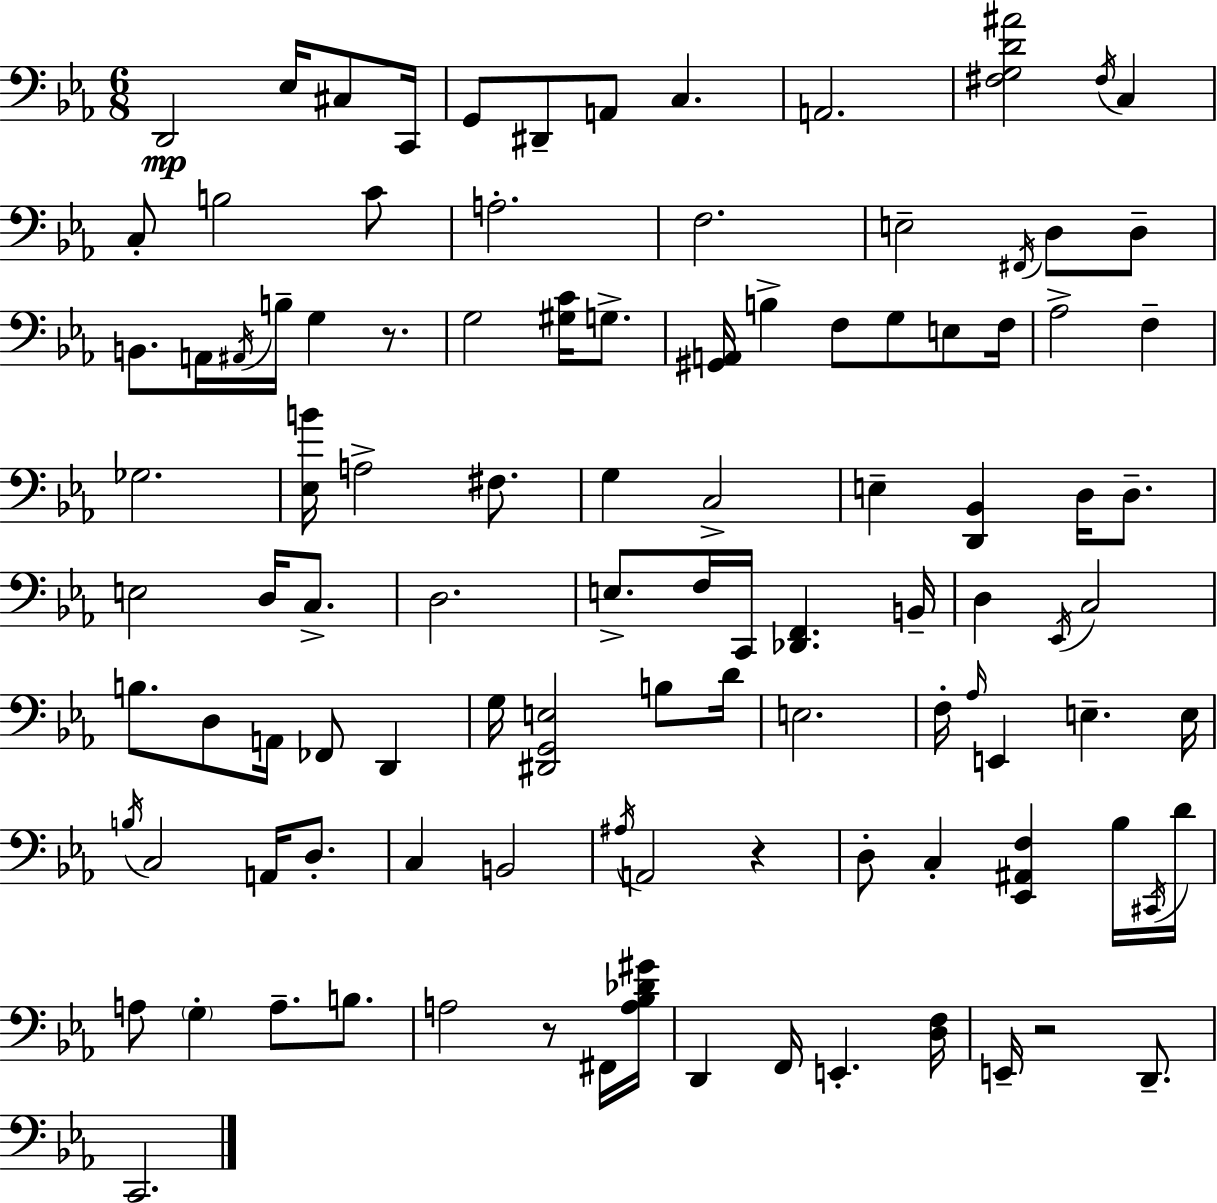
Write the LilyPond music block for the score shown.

{
  \clef bass
  \numericTimeSignature
  \time 6/8
  \key ees \major
  d,2\mp ees16 cis8 c,16 | g,8 dis,8-- a,8 c4. | a,2. | <fis g d' ais'>2 \acciaccatura { fis16 } c4 | \break c8-. b2 c'8 | a2.-. | f2. | e2-- \acciaccatura { fis,16 } d8 d8-- | \break b,8. a,16 \acciaccatura { ais,16 } b16-- g4 r8. | g2 <gis c'>16 g8.-> | <gis, a,>16 b4-> f8 g8 e8 f16 | aes2-> f4-- | \break ges2. | <ees b'>16 a2-> fis8. | g4 c2-> | e4-- <d, bes,>4 d16 d8.-- | \break e2 d16 c8.-> | d2. | e8.-> f16 c,16 <des, f,>4. b,16-- | d4 \acciaccatura { ees,16 } c2 | \break b8. d8 a,16 fes,8 d,4 | g16 <dis, g, e>2 b8 d'16 | e2. | f16-. \grace { aes16 } e,4 e4.-- e16 | \break \acciaccatura { b16 } c2 a,16 d8.-. | c4 b,2 | \acciaccatura { ais16 } a,2 r4 | d8-. c4-. <ees, ais, f>4 bes16 \acciaccatura { cis,16 } d'16 | \break a8 \parenthesize g4-. a8.-- b8. | a2 r8 fis,16 <a bes des' gis'>16 | d,4 f,16 e,4.-. <d f>16 | e,16-- r2 d,8.-- | \break c,2. | \bar "|."
}